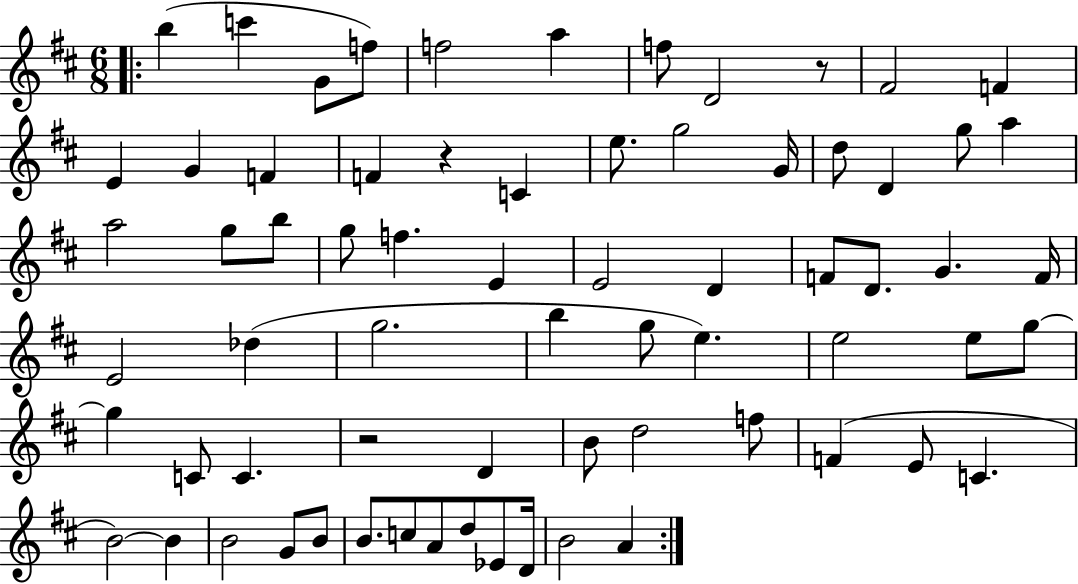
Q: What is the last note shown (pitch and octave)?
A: A4